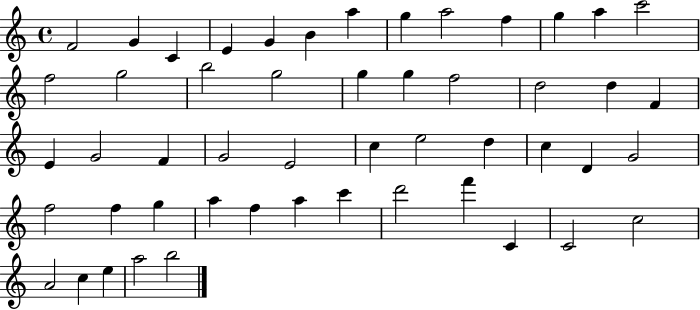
X:1
T:
M:C
L:1/8
K:C
F4 G2 C2 | E2 G2 B2 a2 | g2 a4 f2 | g2 a2 c'4 |
f4 g4 | b4 g4 | g2 g2 f4 | d4 d2 F2 |
E2 G4 F2 | G4 E4 | c2 e4 d2 | c2 D2 G4 |
f4 f2 g2 | a2 f2 a2 c'2 | d'4 f'2 C2 | C4 c4 |
A4 c2 e2 | a4 b4 |]